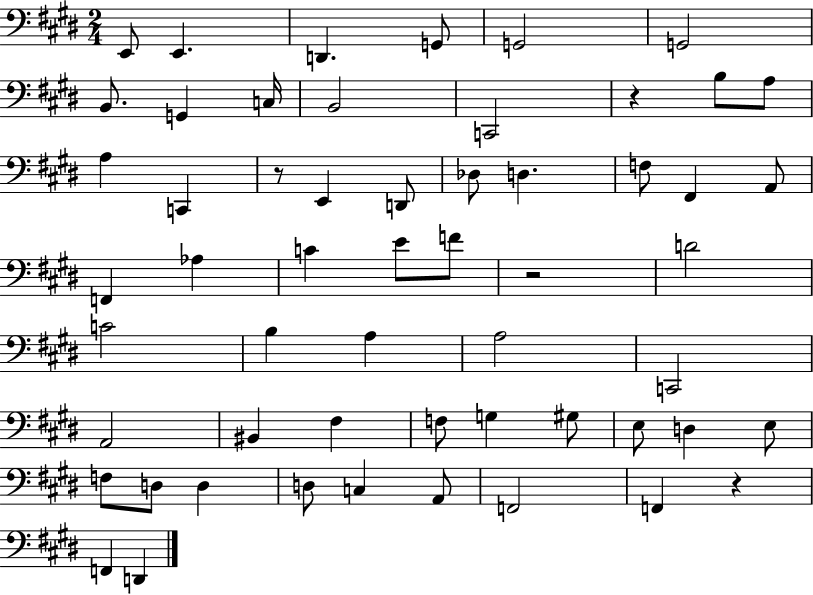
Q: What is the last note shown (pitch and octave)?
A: D2